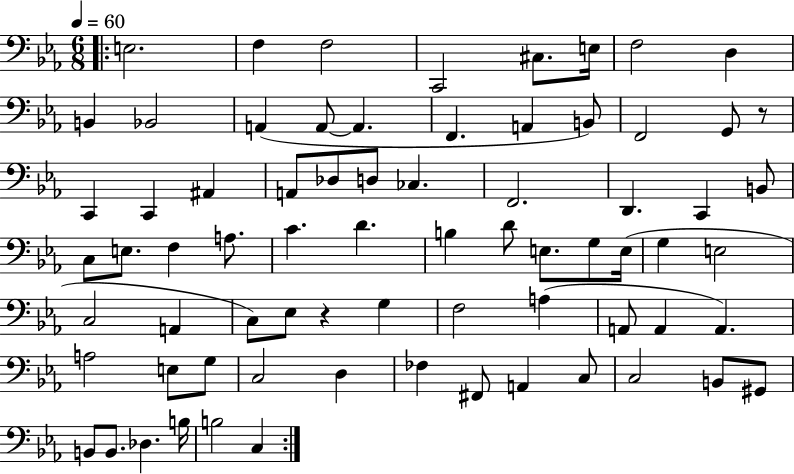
{
  \clef bass
  \numericTimeSignature
  \time 6/8
  \key ees \major
  \tempo 4 = 60
  \repeat volta 2 { \bar ".|:" e2. | f4 f2 | c,2 cis8. e16 | f2 d4 | \break b,4 bes,2 | a,4( a,8~ a,4. | f,4. a,4 b,8) | f,2 g,8 r8 | \break c,4 c,4 ais,4 | a,8 des8 d8 ces4. | f,2. | d,4. c,4 b,8 | \break c8 e8. f4 a8. | c'4. d'4. | b4 d'8 e8. g8 e16( | g4 e2 | \break c2 a,4 | c8) ees8 r4 g4 | f2 a4( | a,8 a,4 a,4.) | \break a2 e8 g8 | c2 d4 | fes4 fis,8 a,4 c8 | c2 b,8 gis,8 | \break b,8 b,8. des4. b16 | b2 c4 | }
}